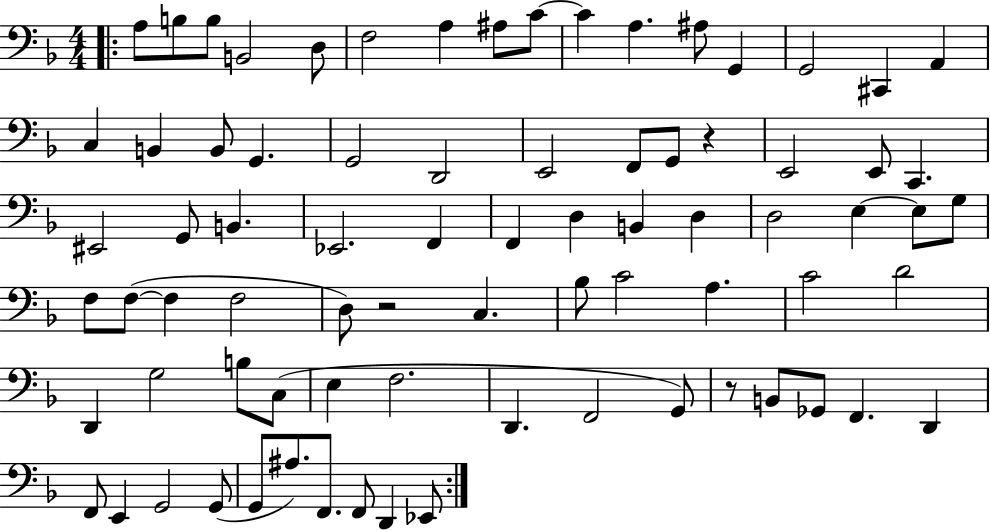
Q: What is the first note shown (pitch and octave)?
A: A3